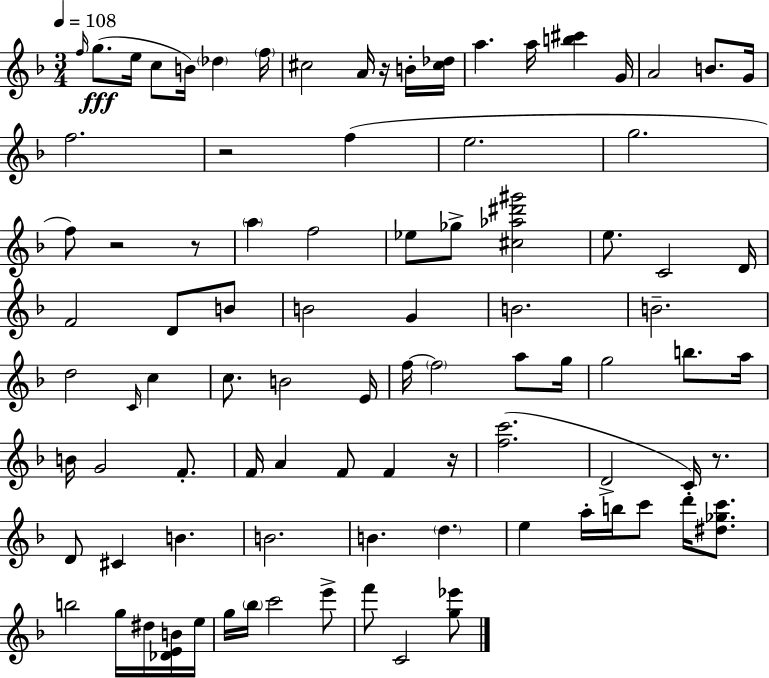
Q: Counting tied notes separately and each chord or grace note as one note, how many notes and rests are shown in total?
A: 91